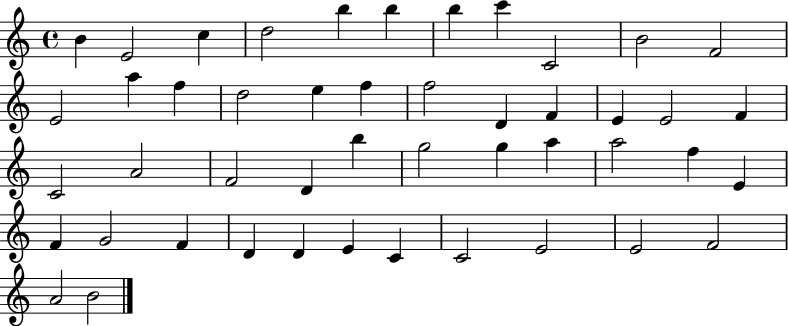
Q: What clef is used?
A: treble